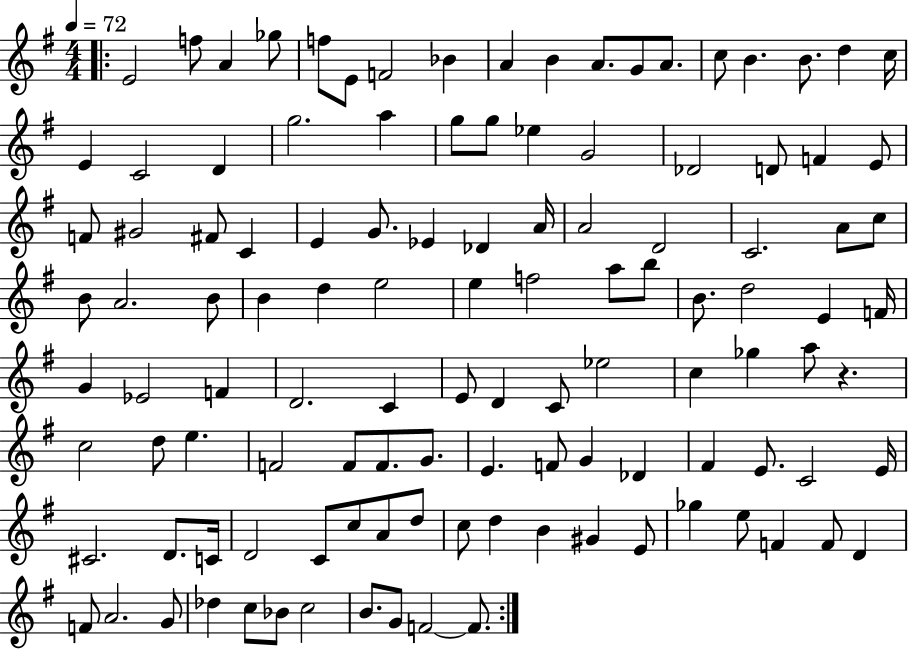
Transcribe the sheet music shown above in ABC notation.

X:1
T:
M:4/4
L:1/8
Q:1/4=72
K:G
|: E4 =f A2 _g | =f E =F4 _B2 | A2 B2 A3/2 G A3/2 | c B3 B3/2 d2 c/2 |
E2 C4 D2 | g6 a2 | g g _e2 G4 | _D4 =D =F2 E |
=F ^G4 ^F C2 | E2 G3/2 _E2 _D2 A/2 | A4 D4 | C6 A c |
B A6 B | B2 d2 e4 | e2 =f4 a b | B3/2 d4 E2 =F/2 |
G2 _E4 =F2 | D6 C2 | E D2 C _e4 | c2 _g2 a z3 |
c4 d e3 | =F4 =F =F3/2 G3/2 | E3 =F G2 _D2 | F2 E3/2 C4 E/2 |
^C6 D3/2 =C/2 | D4 C c A d | c d2 B2 ^G2 E | _g2 e =F2 =F D2 |
=F A6 G | _d2 c _B c4 | B3/2 G =F4- =F3/2 :|